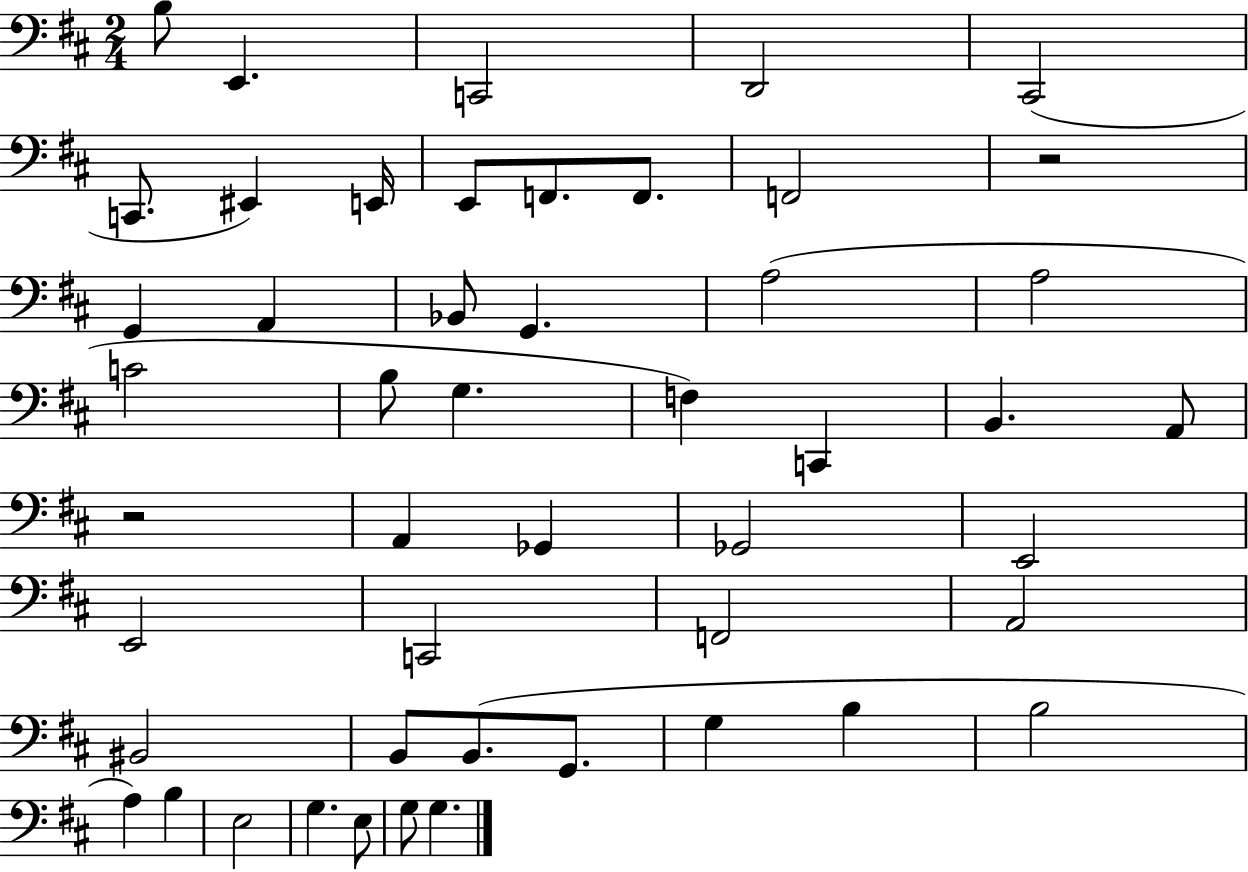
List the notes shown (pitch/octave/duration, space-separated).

B3/e E2/q. C2/h D2/h C#2/h C2/e. E#2/q E2/s E2/e F2/e. F2/e. F2/h R/h G2/q A2/q Bb2/e G2/q. A3/h A3/h C4/h B3/e G3/q. F3/q C2/q B2/q. A2/e R/h A2/q Gb2/q Gb2/h E2/h E2/h C2/h F2/h A2/h B#2/h B2/e B2/e. G2/e. G3/q B3/q B3/h A3/q B3/q E3/h G3/q. E3/e G3/e G3/q.